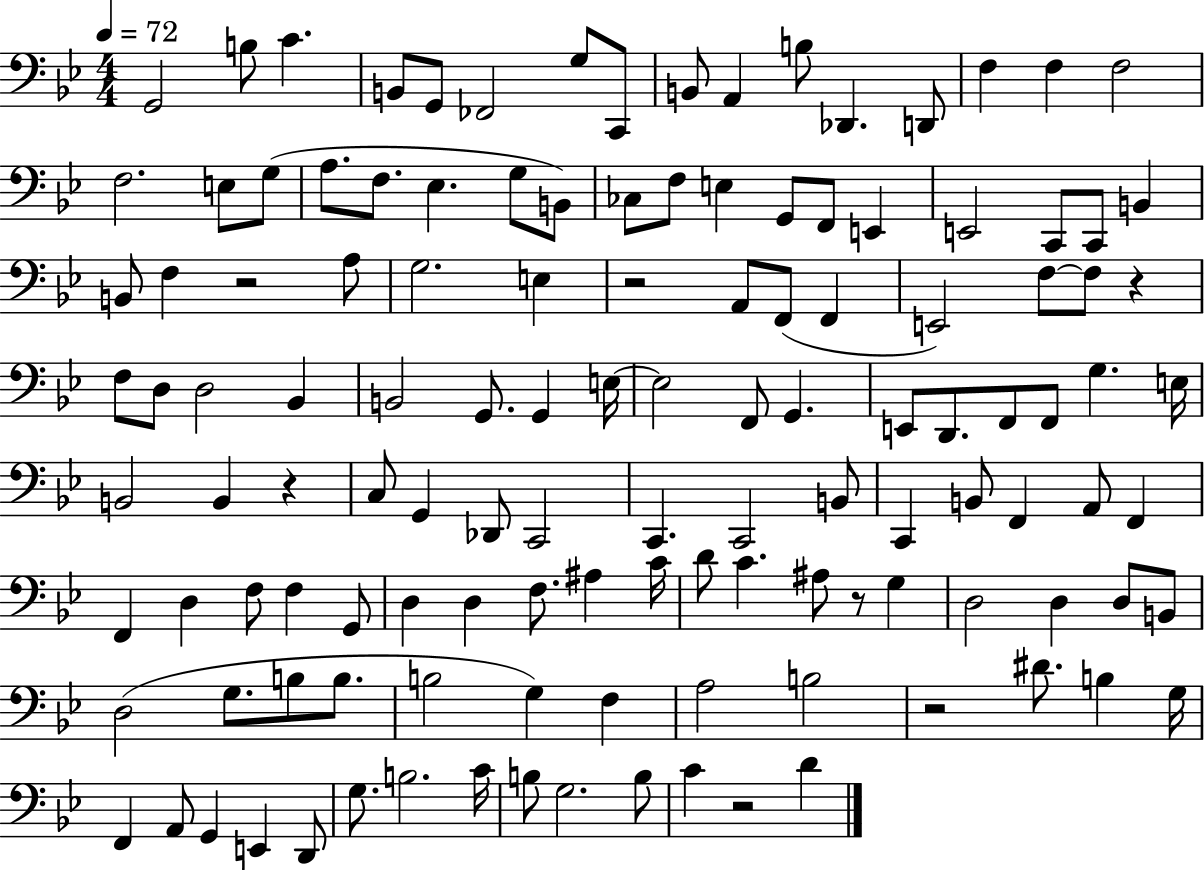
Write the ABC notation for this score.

X:1
T:
M:4/4
L:1/8
Q:1/4=72
K:Bb clef=bass
G,,4 =B, C3 | =B,, G,, _F,,4 G, C,, | =B,, A,,2 =B, _D,,3 =D,, | F,2 F,2 F,4 |
F,6 =E, (G, | A,3/2 F,3/2 E,3 G, =B,,) | _C, F, =E,2 G,, F,, =E,,2 | =E,,4 C,, C,, =B,,2 |
=B,, F,2 z4 A, | G,6 =E,2 | z4 A,, (F,, F,,2 | =E,,4) F,- F, z2 |
F, D, D,4 B,,2 | =B,,4 G,,3/2 G,,2 =E,/2- | =E,4 F,, G,,3 | =E,, D,,3/2 F,, F,, G,3 =E,/2 |
=B,,4 =B,,2 z2 | C, G,,2 _D,, C,,4 | C,,3 C,,4 =B,, | C,,2 =B,, F,,2 A,, F,,2 |
F,,2 D,2 F, F,2 G,, | D,2 D,2 F,3/2 ^A,2 C/2 | D C3 ^A, z G,2 | D,4 D,2 D, =B,, |
(D,4 G,3/2 =B, =B,3/2 | =B,4 G,2) F,2 | A,4 =B,4 | z4 ^D3/2 =B,2 G,/2 |
F,,2 A,, G,,2 =E,,2 D,, | G,3/2 =B,6 C/2 | =B, G,6 =B, | C2 z4 D2 |]